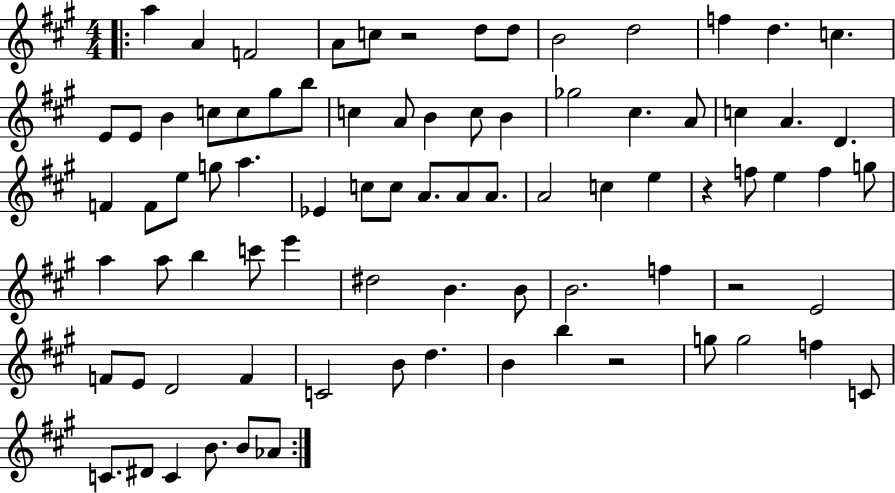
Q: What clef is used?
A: treble